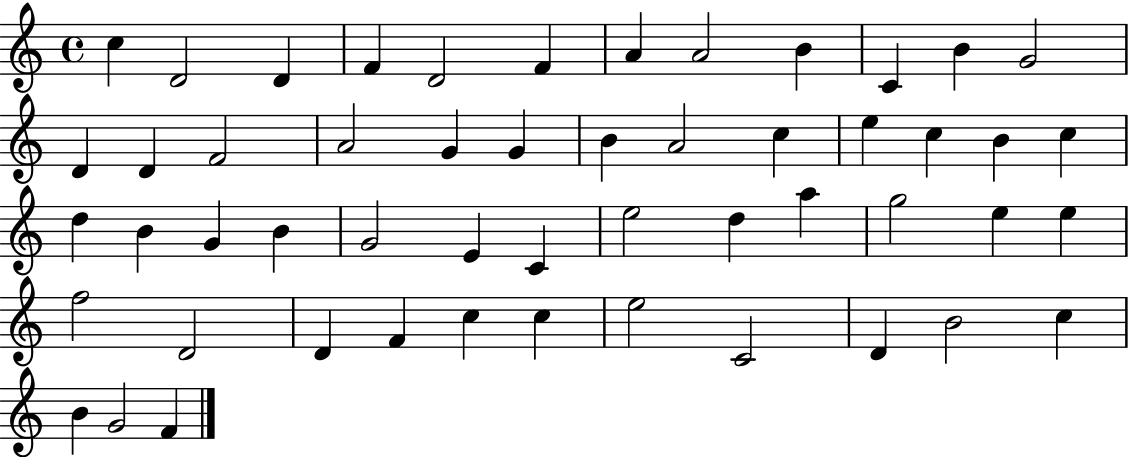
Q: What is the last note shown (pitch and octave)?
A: F4